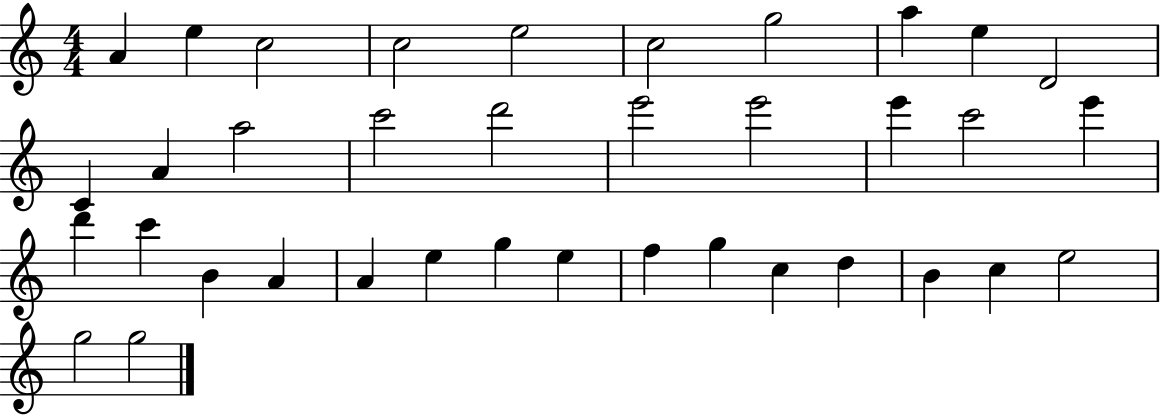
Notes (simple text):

A4/q E5/q C5/h C5/h E5/h C5/h G5/h A5/q E5/q D4/h C4/q A4/q A5/h C6/h D6/h E6/h E6/h E6/q C6/h E6/q D6/q C6/q B4/q A4/q A4/q E5/q G5/q E5/q F5/q G5/q C5/q D5/q B4/q C5/q E5/h G5/h G5/h